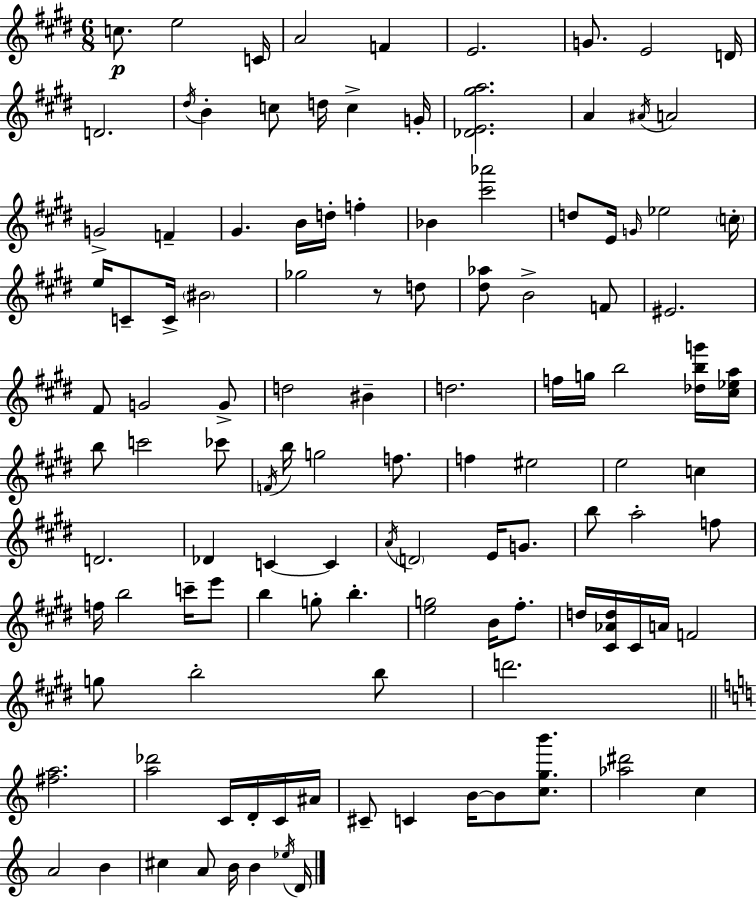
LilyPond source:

{
  \clef treble
  \numericTimeSignature
  \time 6/8
  \key e \major
  c''8.\p e''2 c'16 | a'2 f'4 | e'2. | g'8. e'2 d'16 | \break d'2. | \acciaccatura { dis''16 } b'4-. c''8 d''16 c''4-> g'16-. | <des' e' gis'' a''>2. | a'4 \acciaccatura { ais'16 } a'2 | \break g'2-> f'4-- | gis'4. b'16 d''16-. f''4-. | bes'4 <cis''' aes'''>2 | d''8 e'16 \grace { g'16 } ees''2 \parenthesize c''16-. | \break e''16 c'8-- c'16-> \parenthesize bis'2 | ges''2 r8 d''8 | <dis'' aes''>8 b'2-> f'8 | eis'2. | \break fis'8 g'2 g'8-> | d''2 bis'4-- | d''2. | f''16 g''16 b''2 <des'' b'' g'''>16 <cis'' ees'' a''>16 | \break b''8 c'''2 ces'''8 | \acciaccatura { f'16 } b''16 g''2 f''8. | f''4 eis''2 | e''2 c''4 | \break d'2. | des'4 c'4~ c'4 | \acciaccatura { a'16 } \parenthesize d'2 e'16 g'8. | b''8 a''2-. f''8 | \break f''16 b''2 c'''16-- e'''8 | b''4 g''8-. b''4.-. | <e'' g''>2 b'16 fis''8.-. | d''16 <cis' aes' d''>16 cis'16 a'16 f'2 | \break g''8 b''2-. b''8 | d'''2. | \bar "||" \break \key c \major <fis'' a''>2. | <a'' des'''>2 c'16 d'16-. c'16 ais'16 | cis'8-- c'4 b'16~ b'8 <c'' g'' b'''>8. | <aes'' dis'''>2 c''4 | \break a'2 b'4 | cis''4 a'8 b'16 b'4 \acciaccatura { ees''16 } d'16 | \bar "|."
}